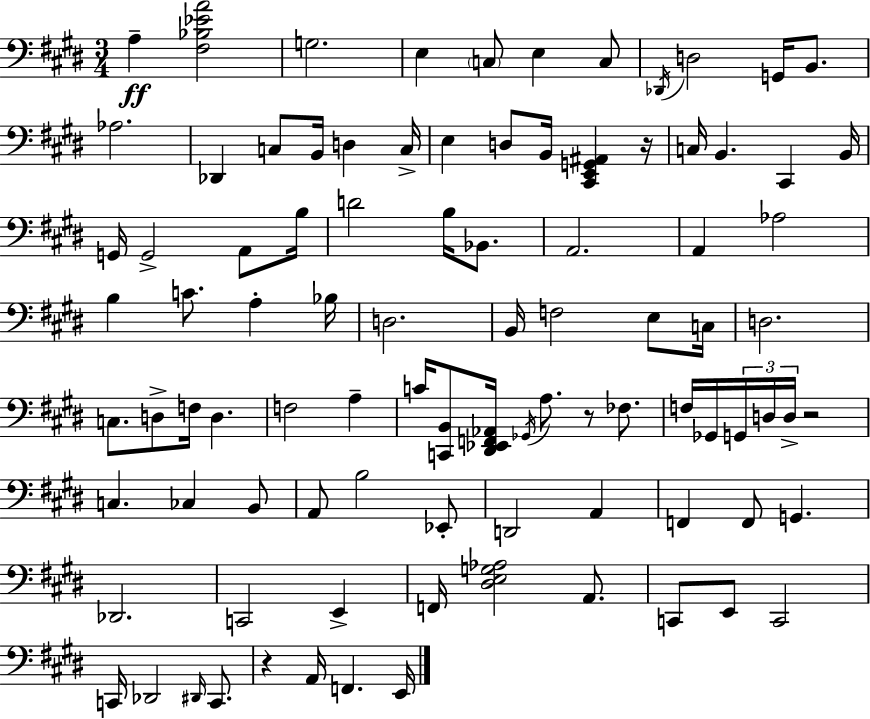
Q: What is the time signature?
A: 3/4